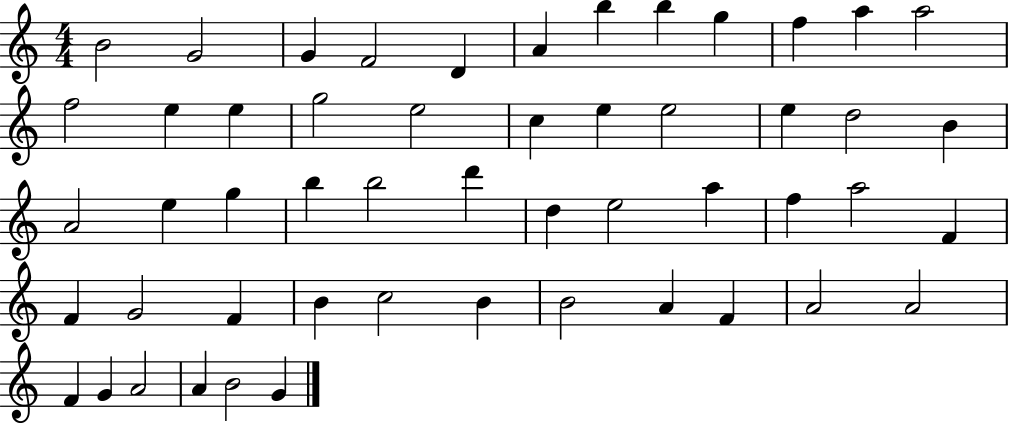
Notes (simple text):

B4/h G4/h G4/q F4/h D4/q A4/q B5/q B5/q G5/q F5/q A5/q A5/h F5/h E5/q E5/q G5/h E5/h C5/q E5/q E5/h E5/q D5/h B4/q A4/h E5/q G5/q B5/q B5/h D6/q D5/q E5/h A5/q F5/q A5/h F4/q F4/q G4/h F4/q B4/q C5/h B4/q B4/h A4/q F4/q A4/h A4/h F4/q G4/q A4/h A4/q B4/h G4/q